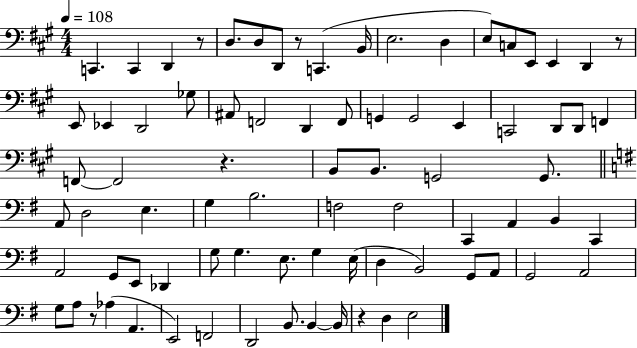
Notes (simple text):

C2/q. C2/q D2/q R/e D3/e. D3/e D2/e R/e C2/q. B2/s E3/h. D3/q E3/e C3/e E2/e E2/q D2/q R/e E2/e Eb2/q D2/h Gb3/e A#2/e F2/h D2/q F2/e G2/q G2/h E2/q C2/h D2/e D2/e F2/q F2/e F2/h R/q. B2/e B2/e. G2/h G2/e. A2/e D3/h E3/q. G3/q B3/h. F3/h F3/h C2/q A2/q B2/q C2/q A2/h G2/e E2/e Db2/q G3/e G3/q. E3/e. G3/q E3/s D3/q B2/h G2/e A2/e G2/h A2/h G3/e A3/e R/e Ab3/q A2/q. E2/h F2/h D2/h B2/e. B2/q B2/s R/q D3/q E3/h